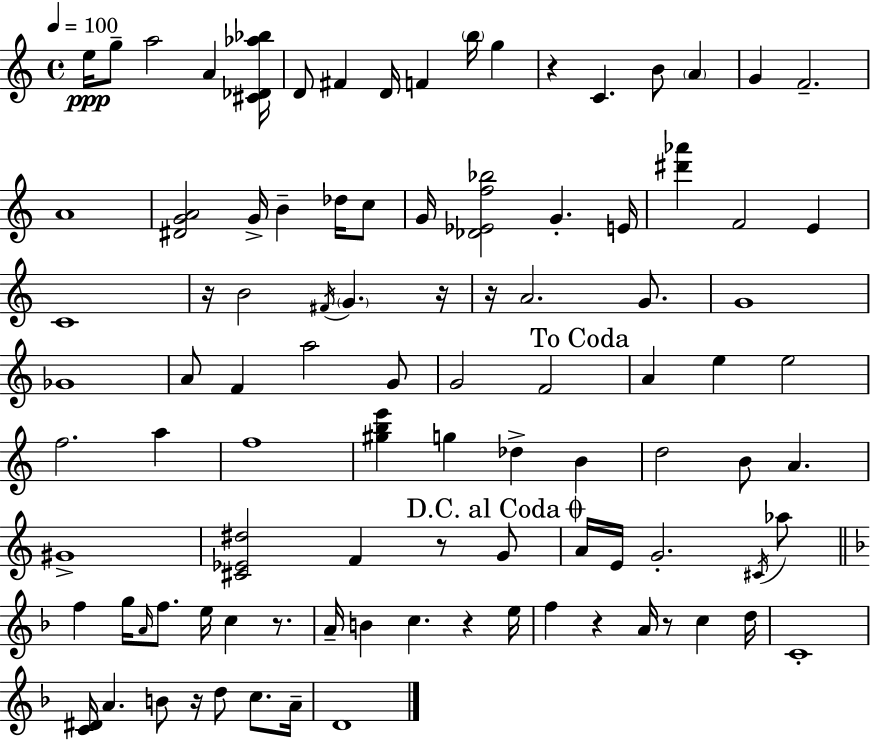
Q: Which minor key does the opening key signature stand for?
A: A minor